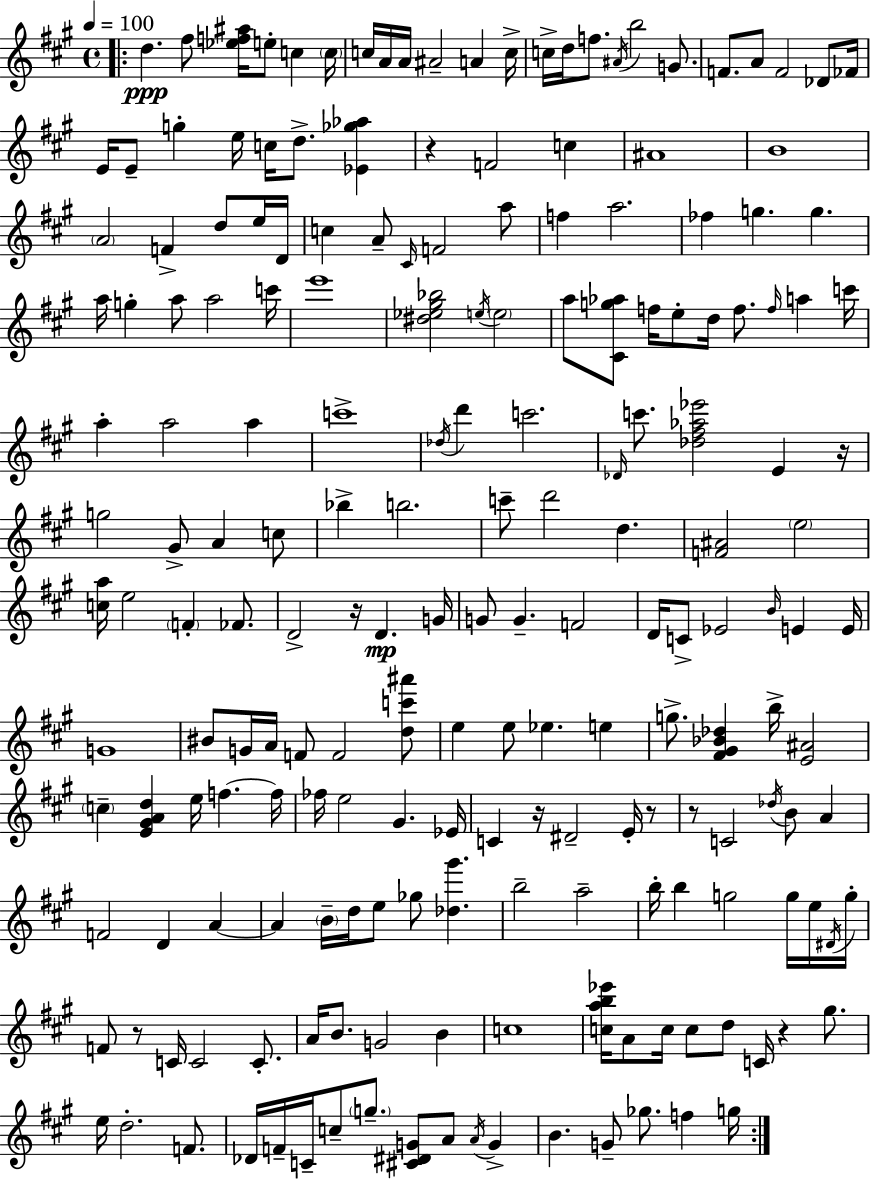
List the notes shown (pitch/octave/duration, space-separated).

D5/q. F#5/e [Eb5,F5,A#5]/s E5/e C5/q C5/s C5/s A4/s A4/s A#4/h A4/q C5/s C5/s D5/s F5/e. {A#4/s} B5/h G4/e. F4/e. A4/e F4/h Db4/e Fb4/s E4/s E4/e G5/q E5/s C5/s D5/e. [Eb4,Gb5,Ab5]/q R/q F4/h C5/q A#4/w B4/w A4/h F4/q D5/e E5/s D4/s C5/q A4/e {C#4/s} F4/h A5/e F5/q A5/h. Fb5/q G5/q. G5/q. A5/s G5/q A5/e A5/h C6/s E6/w [D#5,Eb5,G#5,Bb5]/h {E5/s} E5/h A5/e [C#4,G5,Ab5]/e F5/s E5/e D5/s F5/e. {F5/s} A5/q C6/s A5/q A5/h A5/q C6/w {Db5/s} D6/q C6/h. {Db4/s} C6/e. [Db5,F#5,Ab5,Eb6]/h E4/q R/s G5/h G#4/e A4/q C5/e Bb5/q B5/h. C6/e D6/h D5/q. [F4,A#4]/h E5/h [C5,A5]/s E5/h F4/q Fb4/e. D4/h R/s D4/q. G4/s G4/e G4/q. F4/h D4/s C4/e Eb4/h {B4/s} E4/q E4/s G4/w B#4/e G4/s A4/s F4/e F4/h [D5,C6,A#6]/e E5/q E5/e Eb5/q. E5/q G5/e. [F#4,G#4,Bb4,Db5]/q B5/s [E4,A#4]/h C5/q [E4,G#4,A4,D5]/q E5/s F5/q. F5/s Fb5/s E5/h G#4/q. Eb4/s C4/q R/s D#4/h E4/s R/e R/e C4/h {Db5/s} B4/e A4/q F4/h D4/q A4/q A4/q B4/s D5/s E5/e Gb5/e [Db5,G#6]/q. B5/h A5/h B5/s B5/q G5/h G5/s E5/s {D#4/s} G5/s F4/e R/e C4/s C4/h C4/e. A4/s B4/e. G4/h B4/q C5/w [C5,A5,B5,Eb6]/s A4/e C5/s C5/e D5/e C4/s R/q G#5/e. E5/s D5/h. F4/e. Db4/s F4/s C4/s C5/e G5/e. [C#4,D#4,G4]/e A4/e {A4/s} G4/q B4/q. G4/e Gb5/e. F5/q G5/s